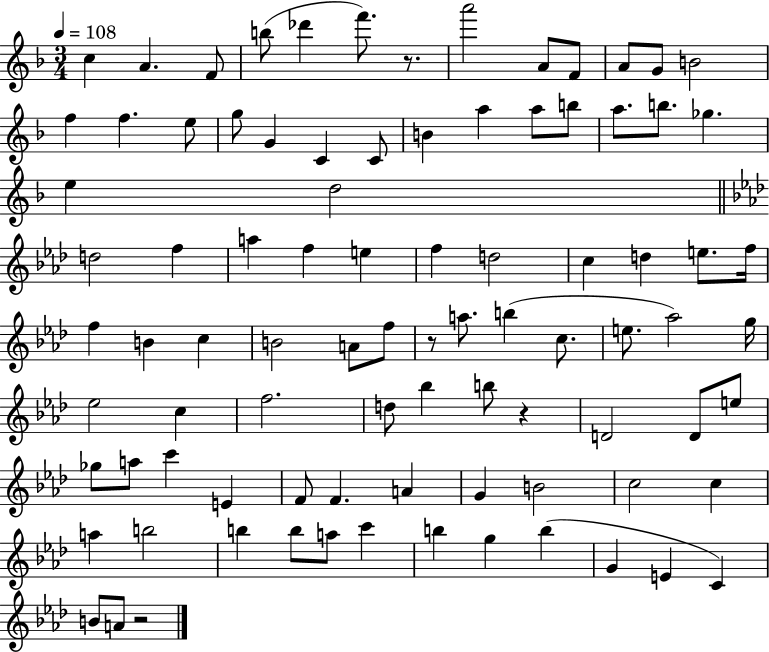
C5/q A4/q. F4/e B5/e Db6/q F6/e. R/e. A6/h A4/e F4/e A4/e G4/e B4/h F5/q F5/q. E5/e G5/e G4/q C4/q C4/e B4/q A5/q A5/e B5/e A5/e. B5/e. Gb5/q. E5/q D5/h D5/h F5/q A5/q F5/q E5/q F5/q D5/h C5/q D5/q E5/e. F5/s F5/q B4/q C5/q B4/h A4/e F5/e R/e A5/e. B5/q C5/e. E5/e. Ab5/h G5/s Eb5/h C5/q F5/h. D5/e Bb5/q B5/e R/q D4/h D4/e E5/e Gb5/e A5/e C6/q E4/q F4/e F4/q. A4/q G4/q B4/h C5/h C5/q A5/q B5/h B5/q B5/e A5/e C6/q B5/q G5/q B5/q G4/q E4/q C4/q B4/e A4/e R/h